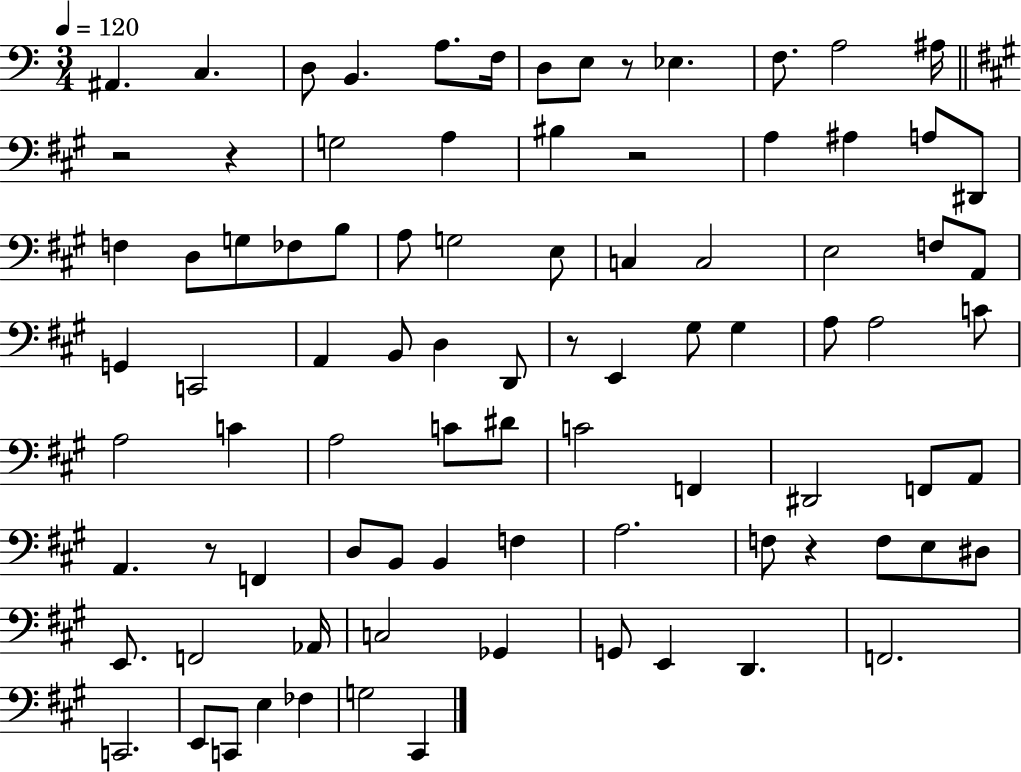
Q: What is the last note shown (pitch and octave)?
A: C#2